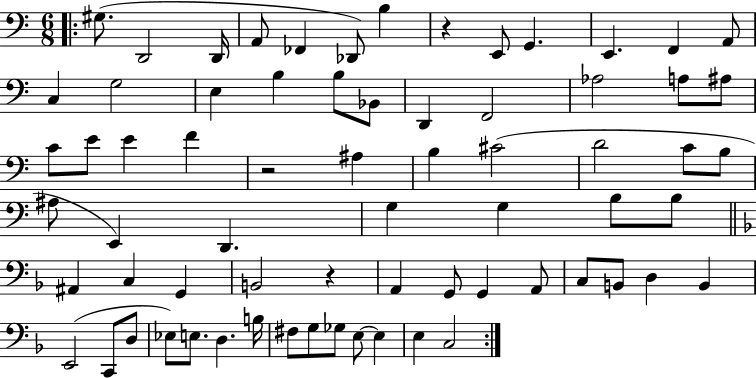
X:1
T:
M:6/8
L:1/8
K:C clef=bass
|: (^G,3/2 D,,4 D,,/2 | A,, _F,,2 _D,,) B,2 | z2 E,, G,,3 | E,,3 F,,2 A,, |
C,2 G,4 | E,2 B,2 B, _B,, | D,,2 F,,4 | _A,4 =A, ^A, |
C E E2 F2 | z4 ^A,2 | B,2 (^C4 | D4 C B, |
^A, E,,2) D,,3 | G,2 G,2 B, B, ||
K:F clef=bass
^A,,2 C,2 G,,2 | =B,,4 z2 | A,,2 G,, G,,2 A,, | C, =B,, D,2 =B,,2 |
(E,,4 C,, D, | _E,) =E,3/2 D,3 =B,/2 | ^F, G, _G, E,- E,2 | E,2 C,4 :|